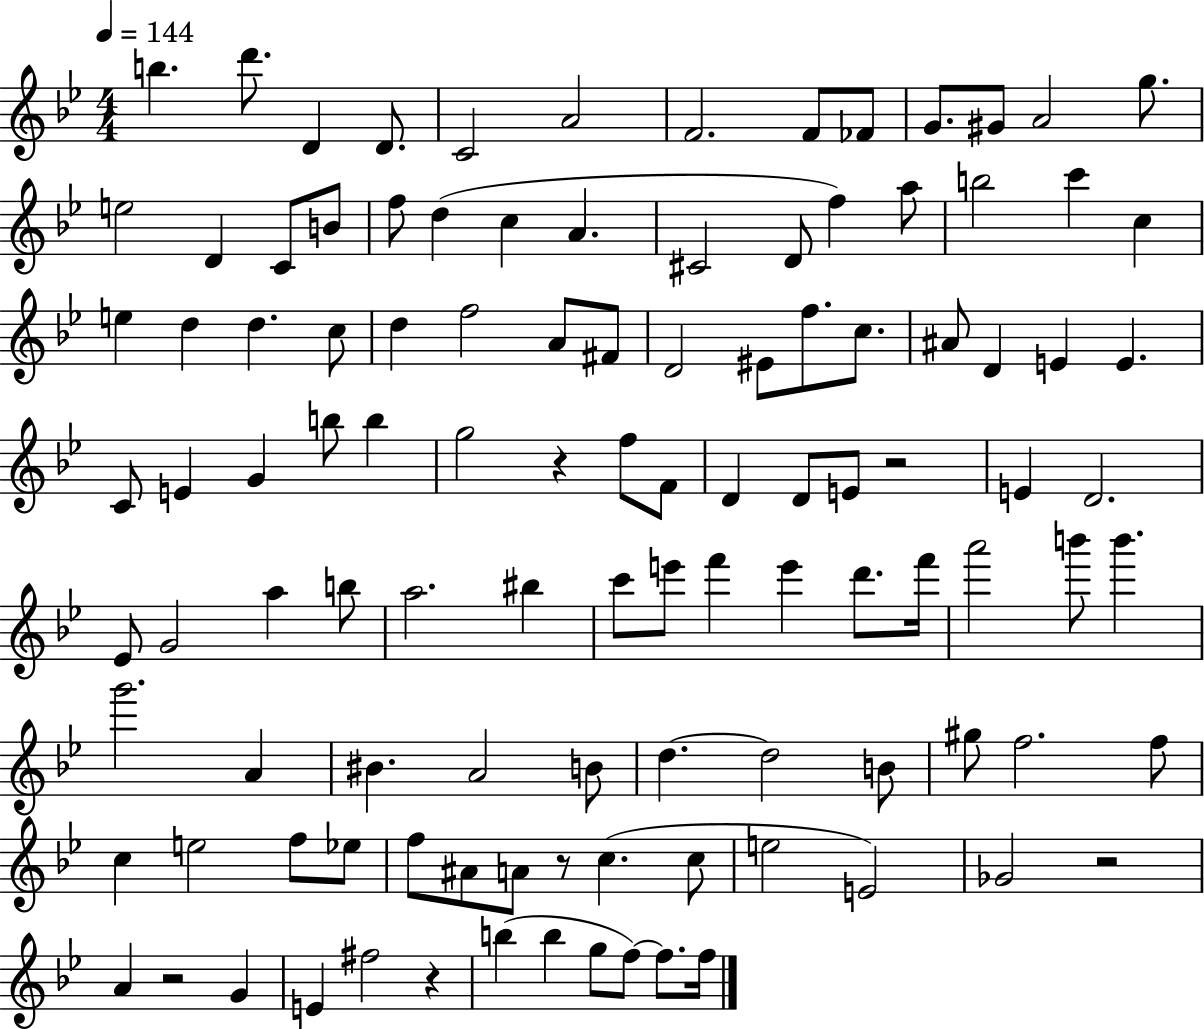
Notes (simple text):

B5/q. D6/e. D4/q D4/e. C4/h A4/h F4/h. F4/e Fb4/e G4/e. G#4/e A4/h G5/e. E5/h D4/q C4/e B4/e F5/e D5/q C5/q A4/q. C#4/h D4/e F5/q A5/e B5/h C6/q C5/q E5/q D5/q D5/q. C5/e D5/q F5/h A4/e F#4/e D4/h E#4/e F5/e. C5/e. A#4/e D4/q E4/q E4/q. C4/e E4/q G4/q B5/e B5/q G5/h R/q F5/e F4/e D4/q D4/e E4/e R/h E4/q D4/h. Eb4/e G4/h A5/q B5/e A5/h. B#5/q C6/e E6/e F6/q E6/q D6/e. F6/s A6/h B6/e B6/q. G6/h. A4/q B#4/q. A4/h B4/e D5/q. D5/h B4/e G#5/e F5/h. F5/e C5/q E5/h F5/e Eb5/e F5/e A#4/e A4/e R/e C5/q. C5/e E5/h E4/h Gb4/h R/h A4/q R/h G4/q E4/q F#5/h R/q B5/q B5/q G5/e F5/e F5/e. F5/s